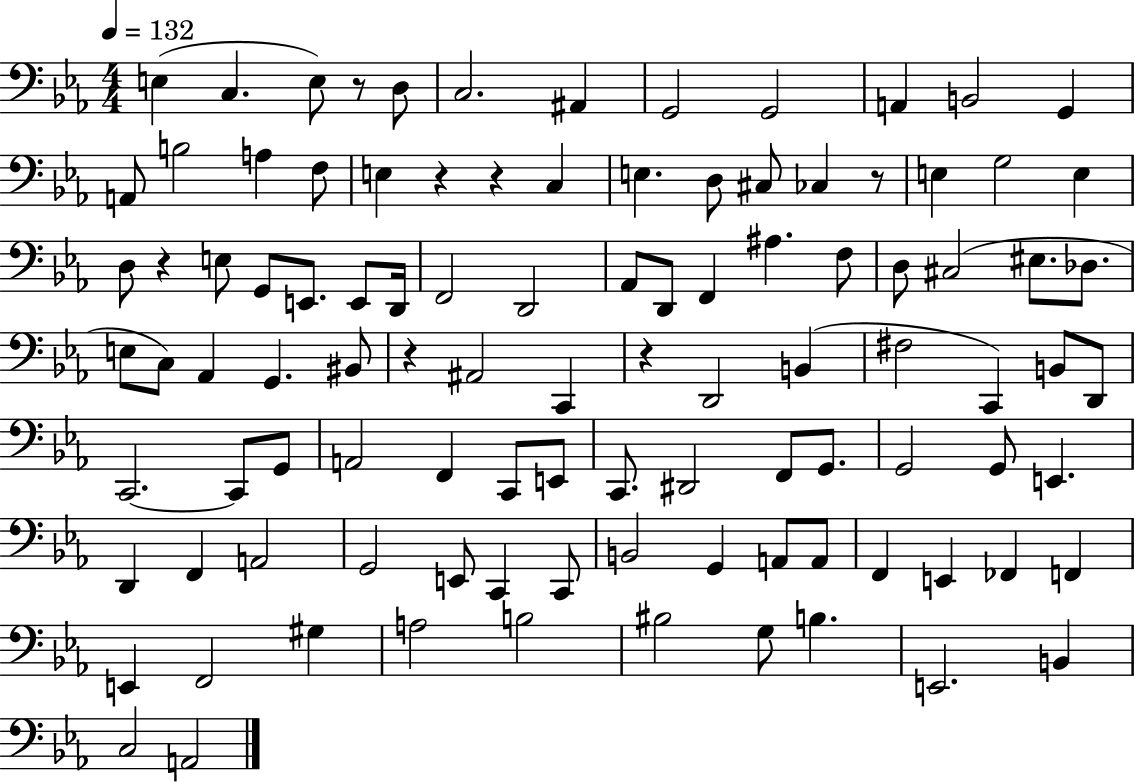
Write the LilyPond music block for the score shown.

{
  \clef bass
  \numericTimeSignature
  \time 4/4
  \key ees \major
  \tempo 4 = 132
  e4( c4. e8) r8 d8 | c2. ais,4 | g,2 g,2 | a,4 b,2 g,4 | \break a,8 b2 a4 f8 | e4 r4 r4 c4 | e4. d8 cis8 ces4 r8 | e4 g2 e4 | \break d8 r4 e8 g,8 e,8. e,8 d,16 | f,2 d,2 | aes,8 d,8 f,4 ais4. f8 | d8 cis2( eis8. des8. | \break e8 c8) aes,4 g,4. bis,8 | r4 ais,2 c,4 | r4 d,2 b,4( | fis2 c,4) b,8 d,8 | \break c,2.~ c,8 g,8 | a,2 f,4 c,8 e,8 | c,8. dis,2 f,8 g,8. | g,2 g,8 e,4. | \break d,4 f,4 a,2 | g,2 e,8 c,4 c,8 | b,2 g,4 a,8 a,8 | f,4 e,4 fes,4 f,4 | \break e,4 f,2 gis4 | a2 b2 | bis2 g8 b4. | e,2. b,4 | \break c2 a,2 | \bar "|."
}